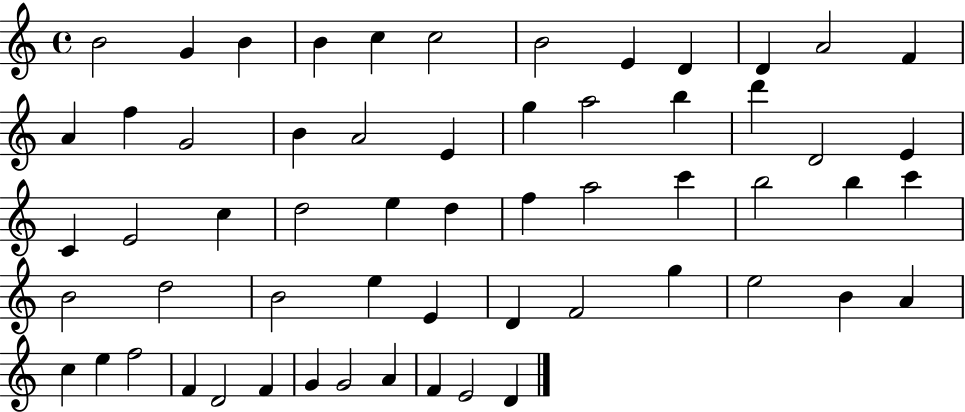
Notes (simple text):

B4/h G4/q B4/q B4/q C5/q C5/h B4/h E4/q D4/q D4/q A4/h F4/q A4/q F5/q G4/h B4/q A4/h E4/q G5/q A5/h B5/q D6/q D4/h E4/q C4/q E4/h C5/q D5/h E5/q D5/q F5/q A5/h C6/q B5/h B5/q C6/q B4/h D5/h B4/h E5/q E4/q D4/q F4/h G5/q E5/h B4/q A4/q C5/q E5/q F5/h F4/q D4/h F4/q G4/q G4/h A4/q F4/q E4/h D4/q